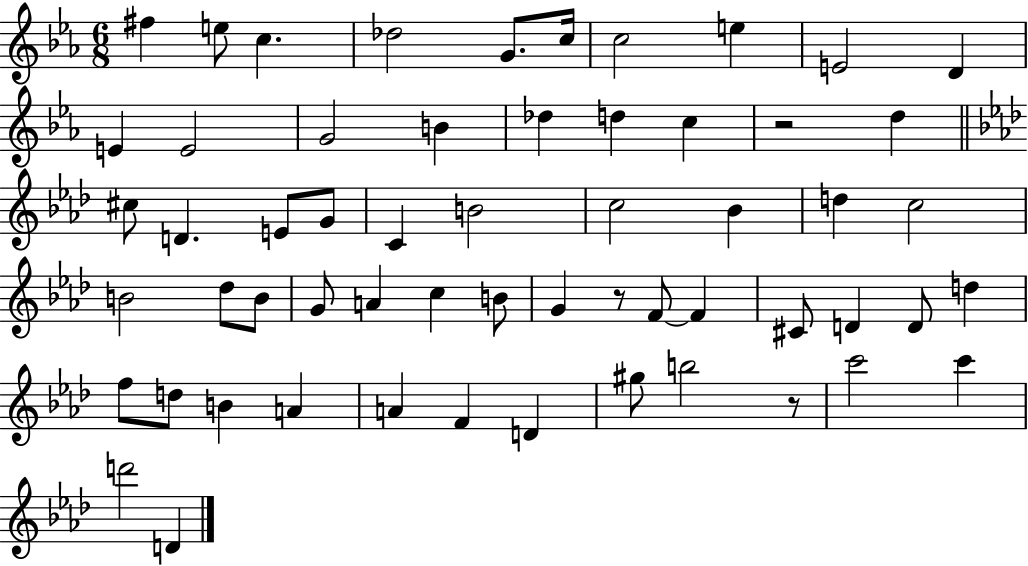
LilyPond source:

{
  \clef treble
  \numericTimeSignature
  \time 6/8
  \key ees \major
  fis''4 e''8 c''4. | des''2 g'8. c''16 | c''2 e''4 | e'2 d'4 | \break e'4 e'2 | g'2 b'4 | des''4 d''4 c''4 | r2 d''4 | \break \bar "||" \break \key f \minor cis''8 d'4. e'8 g'8 | c'4 b'2 | c''2 bes'4 | d''4 c''2 | \break b'2 des''8 b'8 | g'8 a'4 c''4 b'8 | g'4 r8 f'8~ f'4 | cis'8 d'4 d'8 d''4 | \break f''8 d''8 b'4 a'4 | a'4 f'4 d'4 | gis''8 b''2 r8 | c'''2 c'''4 | \break d'''2 d'4 | \bar "|."
}